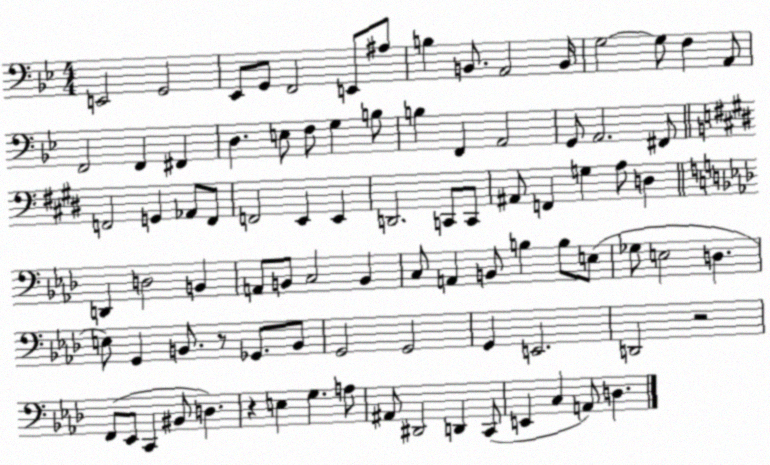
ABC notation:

X:1
T:
M:4/4
L:1/8
K:Bb clef=bass
=E,,4 G,,4 | E,, G,, F,,4 =E,, ^A, | =B,2 =B,,3/2 A,,4 =B,,/2 | G,4- G, F,2 A,, |
F,,4 F,,2 ^F,,2 | D,3 =E, F, G,2 =B, | =B,2 F,,2 A,,4 | G,, A,,6 ^F,, ||
K:E clef=bass
=F,,4 =G,,2 _A,, =F,, | =F,,4 E,,2 E,,2 | =D,,6 =C,, =C,, | ^A,, =F,,2 =G,2 =A, =D,2 ||
K:Ab clef=bass
=D,,2 =D,4 =B,,2 | =A,, =B,, C,4 =B,,2 | C, =A,,2 =B,, =B,2 =B, (=E, | _G, =E,4 =D,3 |
=E,) G,,2 =B,,3/2 z _G,,3/2 =B,, | G,,4 G,,4 | G,,2 =E,,6 | =D,,4 z4 |
(F,, E,, C,,2 ^B,, =D,3) | z2 =E,2 G,3 =A, | ^A,, ^D,,4 =D,,2 (C,, | =E,,2 C,2 =A,,) =D,3 |]